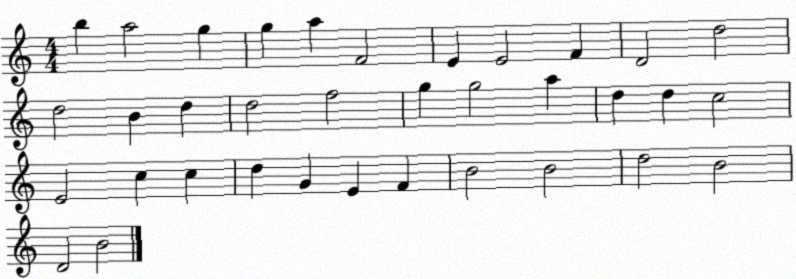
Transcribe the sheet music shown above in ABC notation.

X:1
T:
M:4/4
L:1/8
K:C
b2 a4 g2 | g2 a2 F4 | E2 E4 F2 | D4 d4 |
d4 B2 d2 | d4 f4 | g2 g4 a2 | d2 d2 c4 |
E4 c2 c2 | d2 G2 E2 F2 | B4 B4 | d4 B4 |
D4 B4 |]